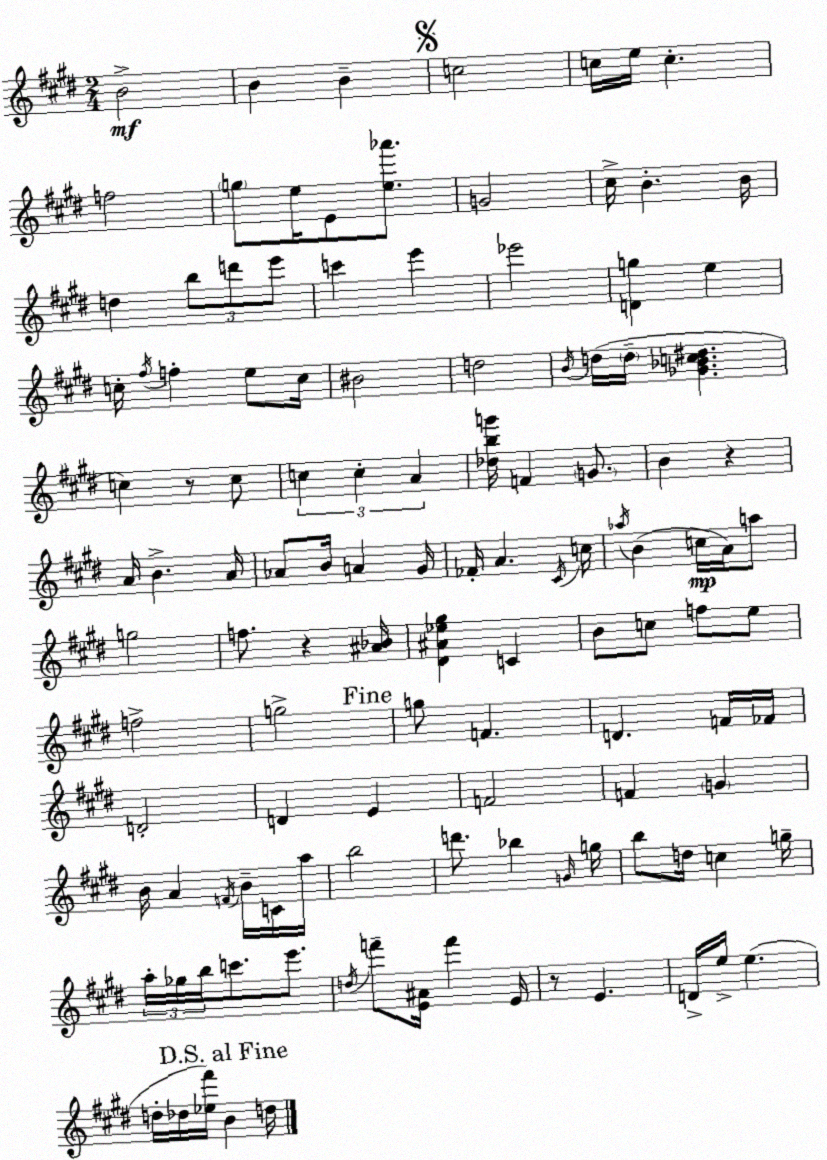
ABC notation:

X:1
T:
M:2/4
L:1/8
K:E
!mf!!accent!B4 | B2 !tenuto!B2 !segno!| =c4 | =c/2 e/2 .=c3 |
=f4 | =g e/2 E [e_a']3/2 | =G4 | !accent!c/2 .B3 B/2 |
=d2 (3b =d' e' | =c'2 e'2 | _e'4 | [=D=g]2 e2 |
.=c/2 {/f/2} .=f2 e =c/2 | ^B4 | =d4 | {/B/2} (=d/2 !tenuto!=d/2 [_G_B=c^d]3 |
=c2) z =c | (3=c2 .=c2 A2 | [_db=g']/2 =F2 =G3/2 | B2 z2 |
A/2 !accent!B3 A/2 | _A B/2 =A2 G/2 | ._F/2 A3 {/C/2} =c/2 | {/_a/2} (B2 !mp!=c/2 =A/2) =a |
=g4 | =f3/2 z2 [^A_B]/2 | [D^A_eg]2 =C2 | B =c =f e |
!accent!=f4 | !accent!=g4 "^Fine"| =g =F3 | =D3 =F/2 _F/2 |
.=D4 | =D2 E2 | =F4 | =F2 =G2 |
B/2 A2 {/=F/2} !tenuto!B/2 =C/2 a/2 | b4 | =d'3/2 _b2 {=G/2} =g/2 | b =d/2 =c2 !tenuto!=g/2 |
(3.a/2 _g/2 b/2 =c'3/2 e'3/2 | {/=d/2} !tenuto!=f' [E^A]/2 =f'2 E/2 | z E3 | !accent!=D/2 !accent!e/2 (e3 |
.=d/2 _d/2 [_ef']/2) B2 =d/2 "^D.S. al Fine"|]